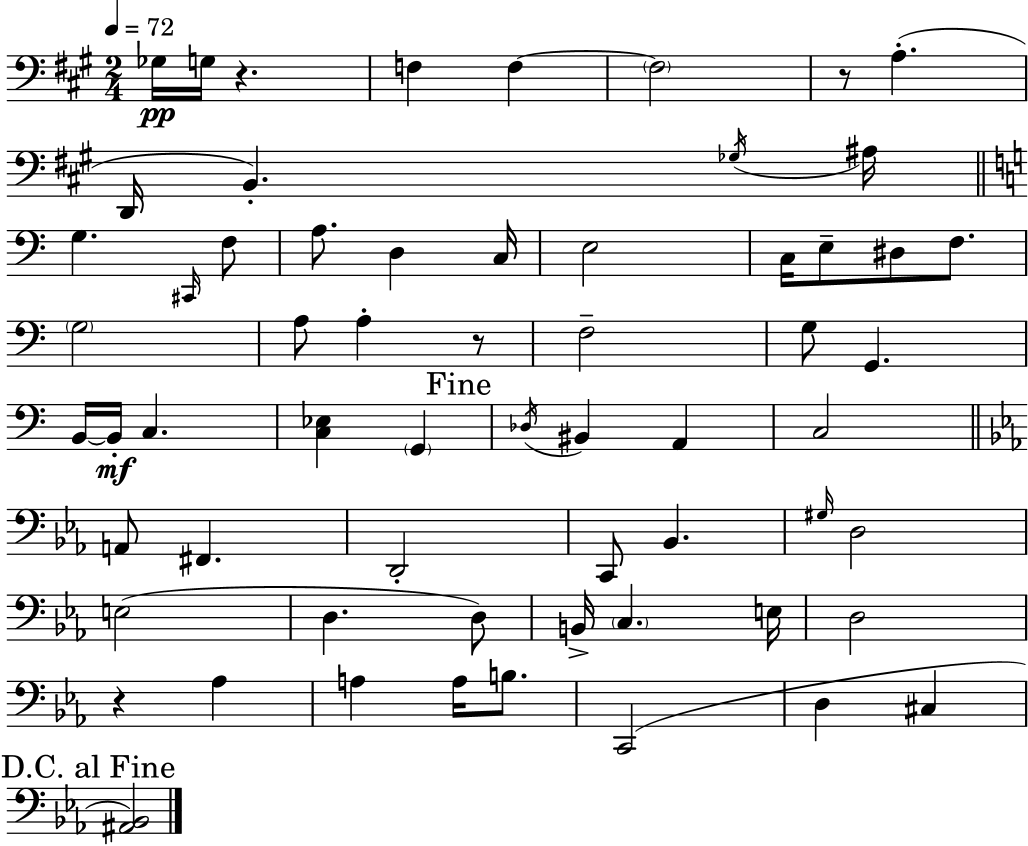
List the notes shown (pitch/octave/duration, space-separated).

Gb3/s G3/s R/q. F3/q F3/q F3/h R/e A3/q. D2/s B2/q. {Gb3/s} A#3/s G3/q. {C#2/s} F3/e A3/e. D3/q C3/s E3/h C3/s E3/e D#3/e F3/e. G3/h A3/e A3/q R/e F3/h G3/e G2/q. B2/s B2/s C3/q. [C3,Eb3]/q G2/q {Db3/s} B#2/q A2/q C3/h A2/e F#2/q. D2/h C2/e Bb2/q. {G#3/s} D3/h E3/h D3/q. D3/e B2/s C3/q. E3/s D3/h R/q Ab3/q A3/q A3/s B3/e. C2/h D3/q C#3/q [A#2,Bb2]/h